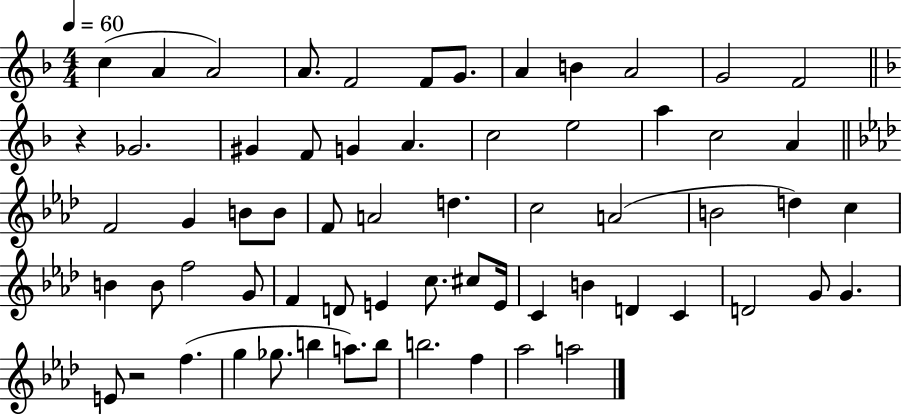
{
  \clef treble
  \numericTimeSignature
  \time 4/4
  \key f \major
  \tempo 4 = 60
  c''4( a'4 a'2) | a'8. f'2 f'8 g'8. | a'4 b'4 a'2 | g'2 f'2 | \break \bar "||" \break \key d \minor r4 ges'2. | gis'4 f'8 g'4 a'4. | c''2 e''2 | a''4 c''2 a'4 | \break \bar "||" \break \key aes \major f'2 g'4 b'8 b'8 | f'8 a'2 d''4. | c''2 a'2( | b'2 d''4) c''4 | \break b'4 b'8 f''2 g'8 | f'4 d'8 e'4 c''8. cis''8 e'16 | c'4 b'4 d'4 c'4 | d'2 g'8 g'4. | \break e'8 r2 f''4.( | g''4 ges''8. b''4 a''8.) b''8 | b''2. f''4 | aes''2 a''2 | \break \bar "|."
}